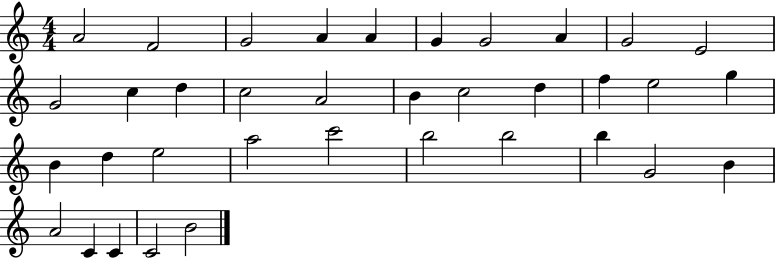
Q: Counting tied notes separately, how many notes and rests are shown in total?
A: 36